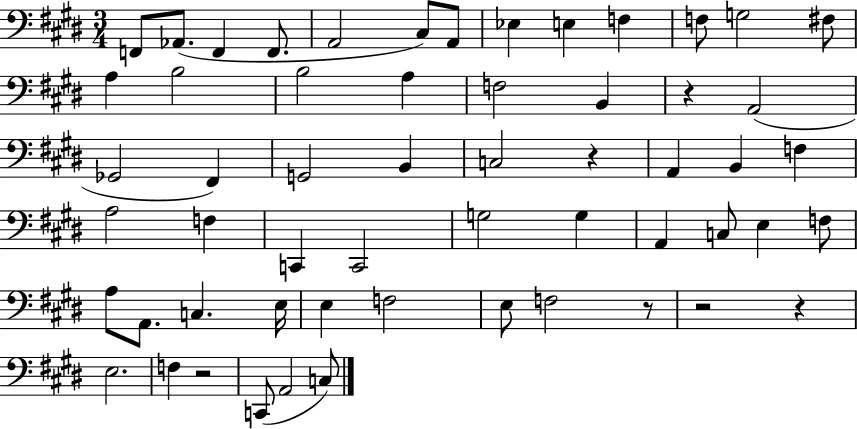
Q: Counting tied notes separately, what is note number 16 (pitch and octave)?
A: B3